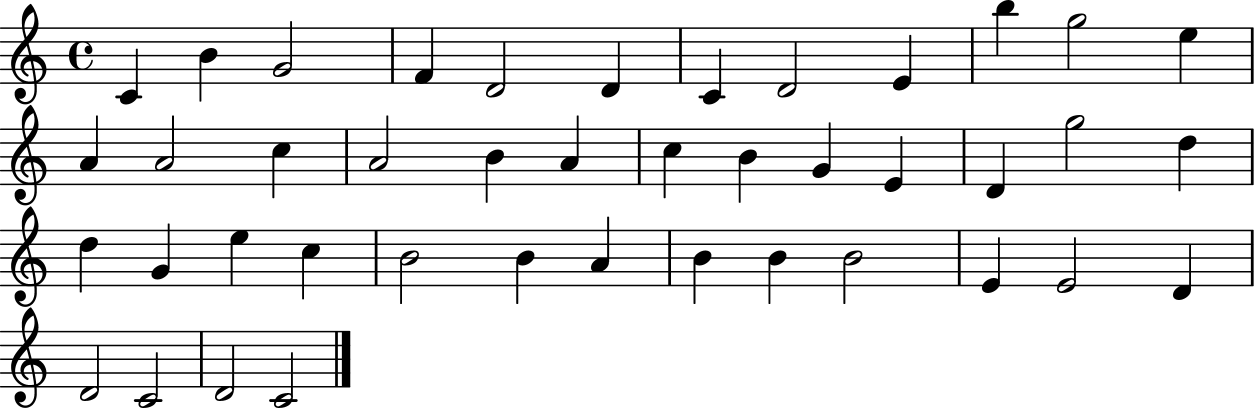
C4/q B4/q G4/h F4/q D4/h D4/q C4/q D4/h E4/q B5/q G5/h E5/q A4/q A4/h C5/q A4/h B4/q A4/q C5/q B4/q G4/q E4/q D4/q G5/h D5/q D5/q G4/q E5/q C5/q B4/h B4/q A4/q B4/q B4/q B4/h E4/q E4/h D4/q D4/h C4/h D4/h C4/h